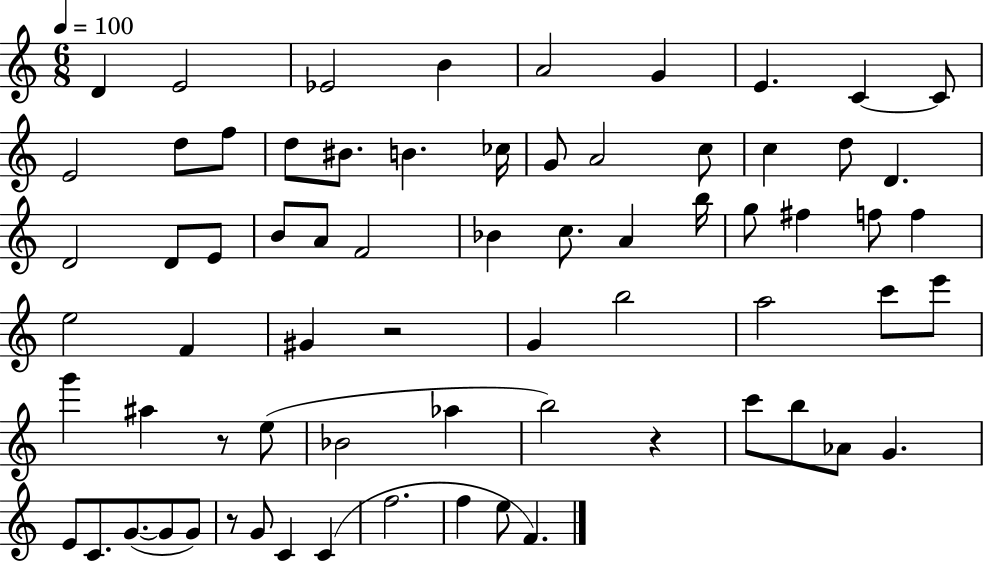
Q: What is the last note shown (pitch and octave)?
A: F4